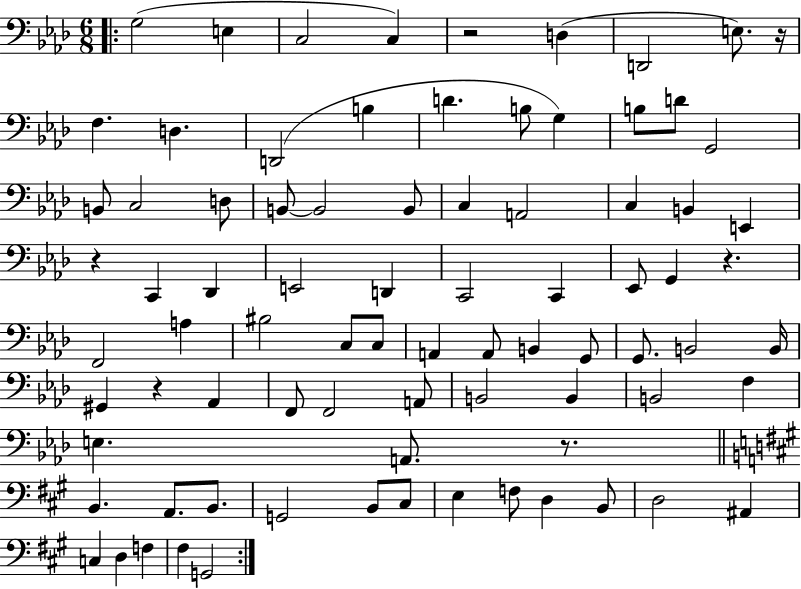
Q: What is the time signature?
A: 6/8